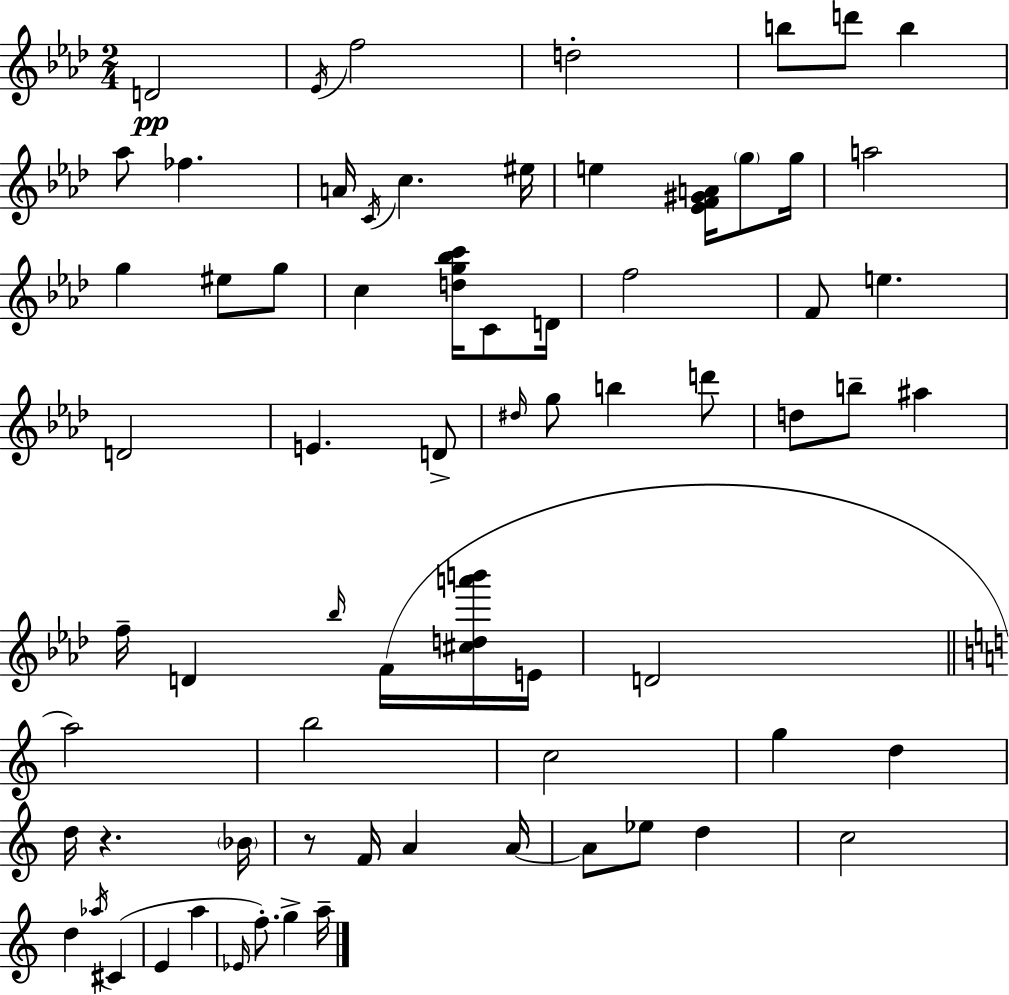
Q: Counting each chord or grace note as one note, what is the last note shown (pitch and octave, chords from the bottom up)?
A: A5